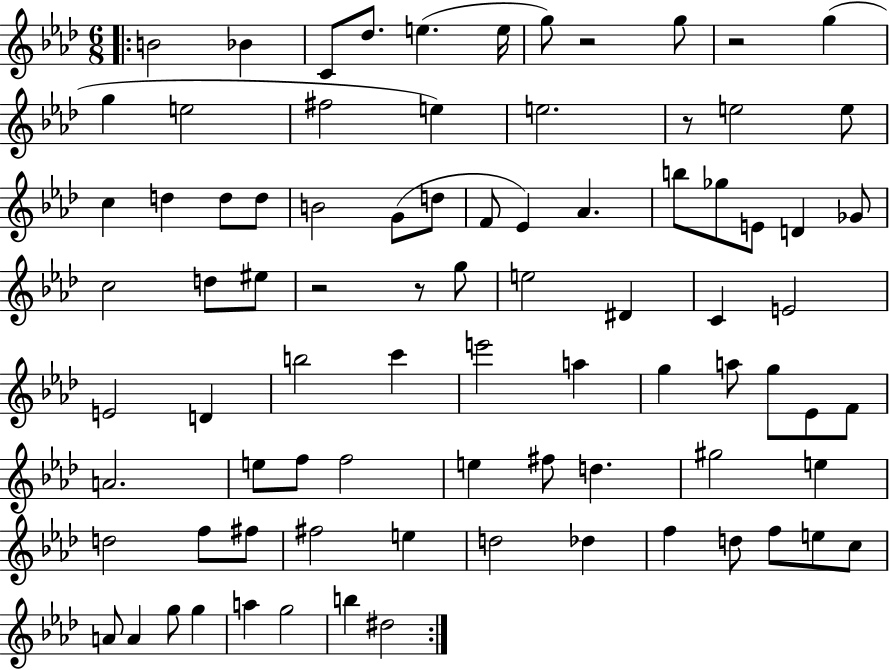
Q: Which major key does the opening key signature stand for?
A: Ab major